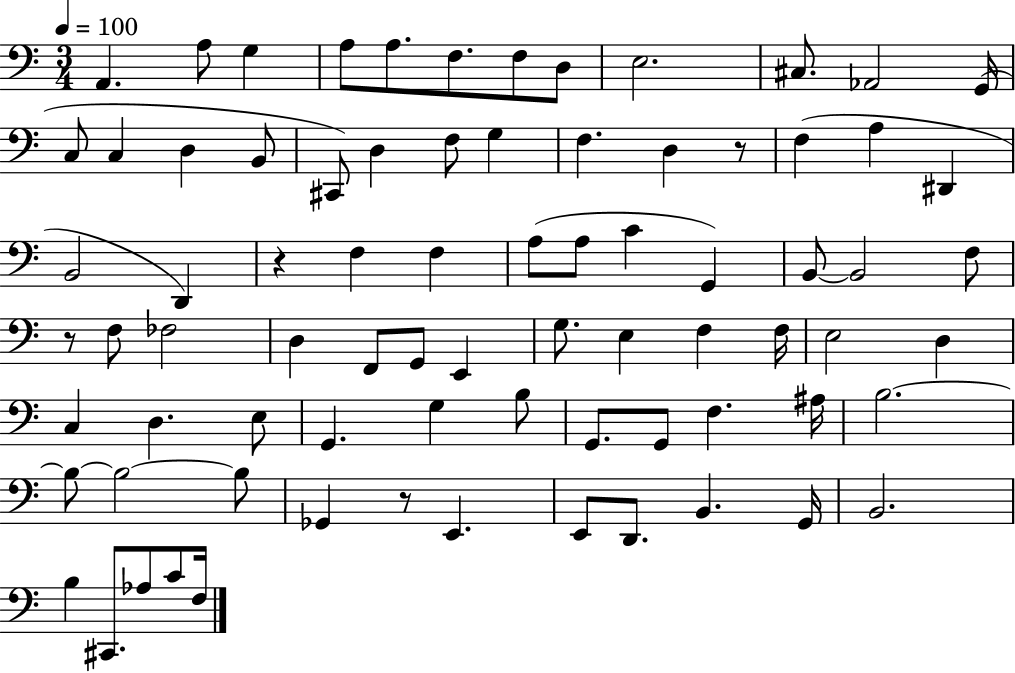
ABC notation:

X:1
T:
M:3/4
L:1/8
Q:1/4=100
K:C clef=bass
A,,3 A, G,2 | A, A,3/2 F,3/2 F, D, | E,6 | ^C,3/2 _A,,4 (G,,/2 |
C, C,2 D,2 B,, | ^C,,) D,2 F, G,2 | F,3 D,2 z | (F,2 A,2 ^D,,2 |
B,,4 D,,2) | z2 F,2 F,2 | (A, A, C2 G,,2) | B,,- B,,4 F, |
z F, _F,4 | D,2 F,, G,, E,,2 | G,3/2 E,2 F,2 F,/2 | E,4 D,2 |
C,2 D,3 E, | G,,3 G,2 B, | G,,3/2 G,, F,3 ^A,/2 | B,6- |
B,- B,4- B, | _G,,2 z E,,3 | E,, D,,3/2 B,,3 G,,/2 | B,,6 |
B,2 ^C,,3/2 _A, =C F,/2 |]